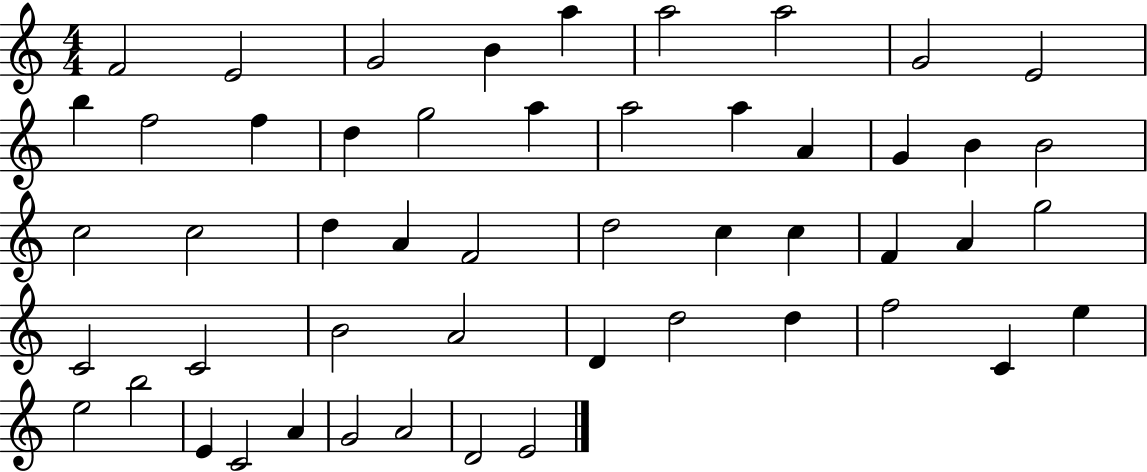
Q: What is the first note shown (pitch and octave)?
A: F4